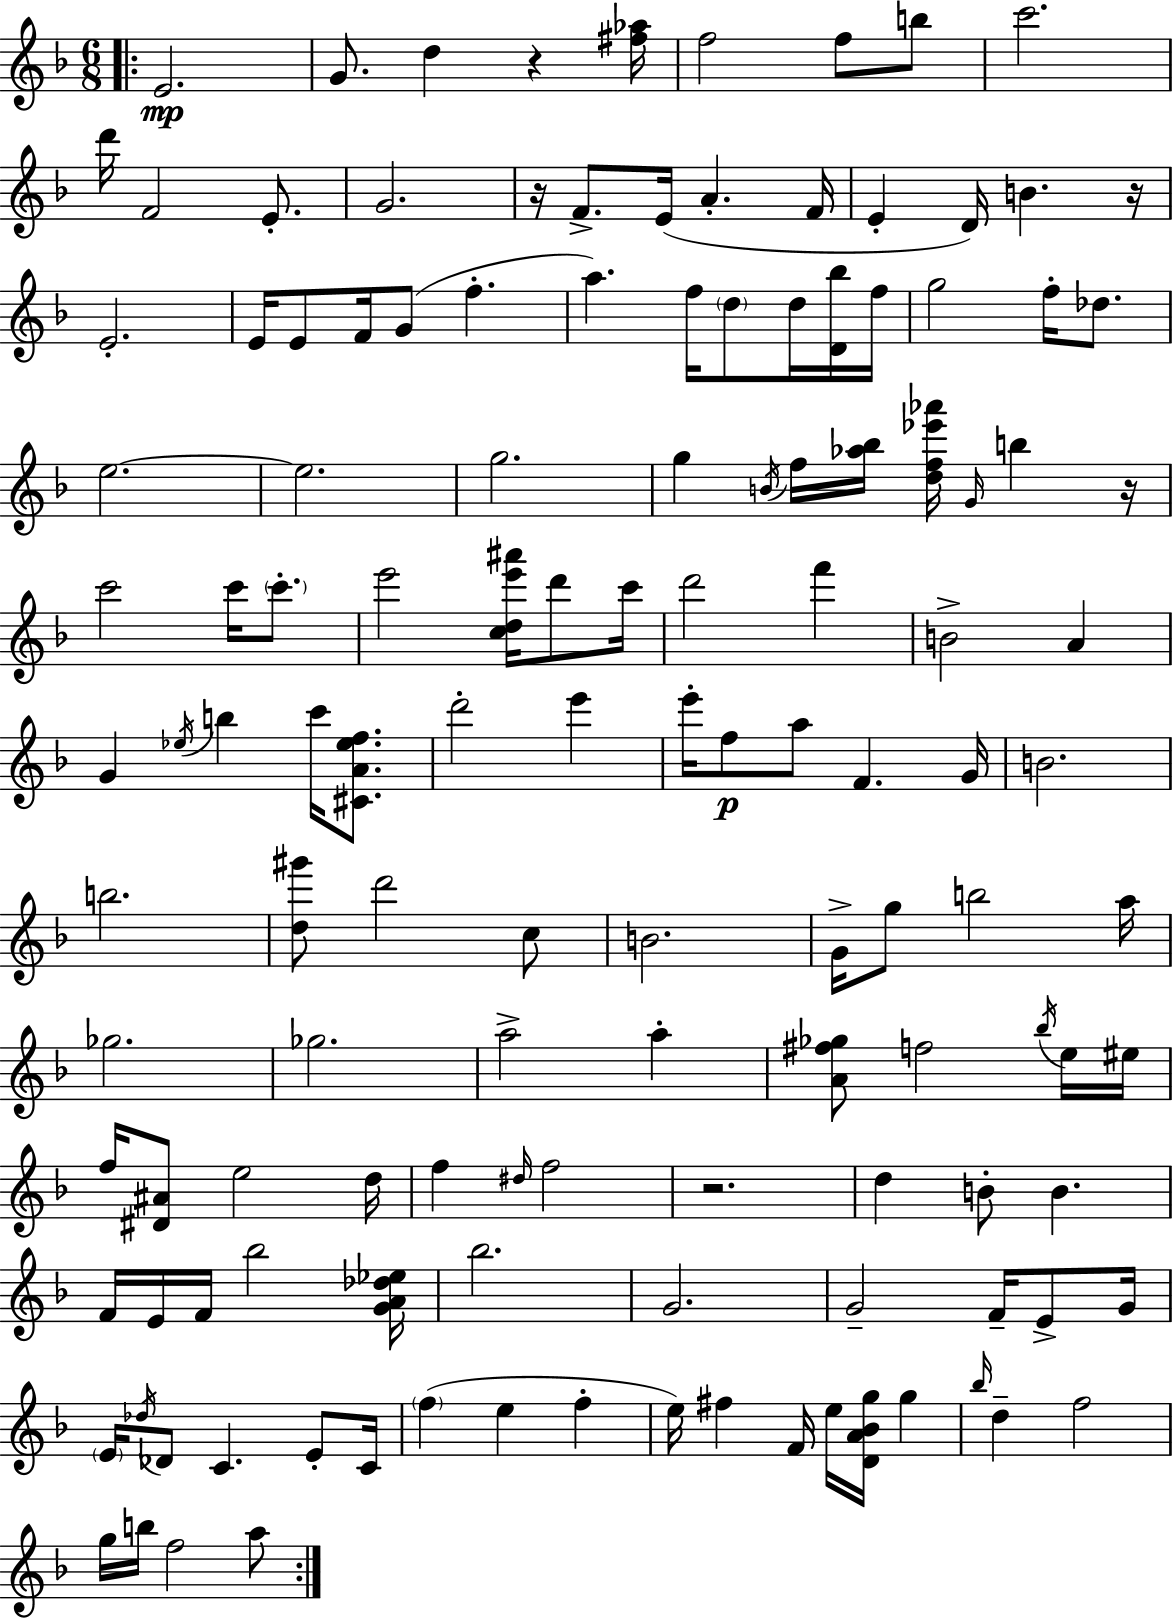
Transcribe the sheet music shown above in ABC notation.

X:1
T:
M:6/8
L:1/8
K:Dm
|: !mp!E6 | G3/2 d2 z2 [^f_a]/2 | f4 f =b | c'6 |
d'/2 F4 .E3/2 | G6 | z/2 !accent!F3/2 (E/2 .A3 F/2 | .E2 D/2) =B3 z/2 |
.E6 | E/2 E F/2 (G .f3 | a3) f/2 d d/2 [Db]/2 f/2 | g4 .f/2 _d3/2 |
e6- | e6 | g6 | g2 {/=B/2} f/2 [_a_b]/2 [df_e'_a']/2 {G/2} =b2 z/2 |
c'4 c'/2 .c'3/2 | e'4 [cde'^a']/2 d' c'/2 | d'4 f'2 | !accent!=B4 A2 |
G2 {/_e/2} =b2 c'/2 [^CA_ef]3/2 | .d'4 e'2 | .e'/2 !p!f a F3 G/2 | =B6 |
=b6 | [d^g'] d'4 c | =B6 | !accent!G/2 g =b4 a/2 |
_g6 | _g6 | !accent!a4 .a2 | [A^f_g] =f4 {/b/2} e/2 ^e/2 |
f/2 [^D^A] e4 =d/2 | f2 {^d/2} f4 | z6 | d2 .=B =B3 |
F/2 E/2 F/2 b4 [GA_d_e]/2 | b6 | G6 | !tenuto!G4 !tenuto!F/2 !accent!E G/2 |
E/2 {/_d/2} _D C3 .E C/2 | (f2 e2 .f2 | e/2) ^f2 =F/2 e/2 [DABg]/2 g2 | {b/2} !tenuto!d2 f4 |
g/2 =b/2 f4 a :|